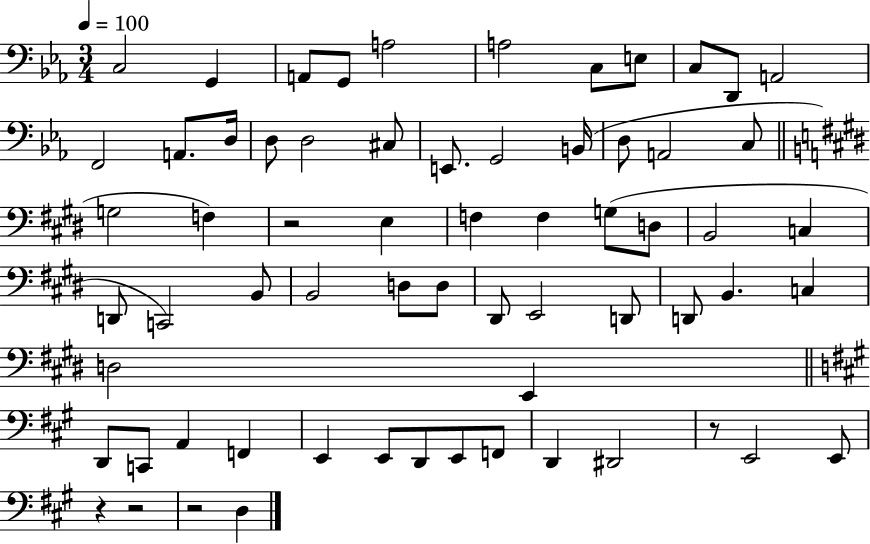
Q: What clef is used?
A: bass